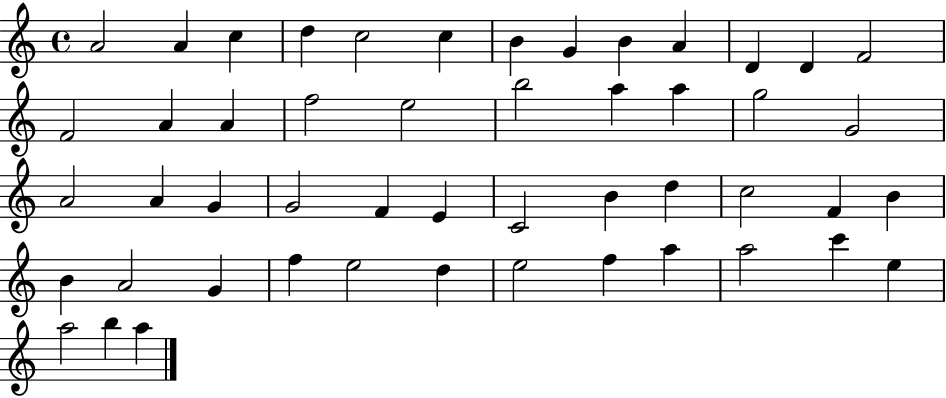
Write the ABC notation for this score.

X:1
T:
M:C
L:1/8
K:C
A4 A2 c2 | d2 c4 c2 | B2 G2 B2 A2 | D2 D2 F4 |
F4 A2 A2 | f4 e4 | b4 a2 a2 | g4 G4 |
A4 A2 G2 | G4 F2 E2 | C4 B2 d2 | c4 F2 B2 |
B2 A4 G2 | f2 e4 d2 | e4 f2 a2 | a4 c'2 e2 |
a4 b2 a2 |]